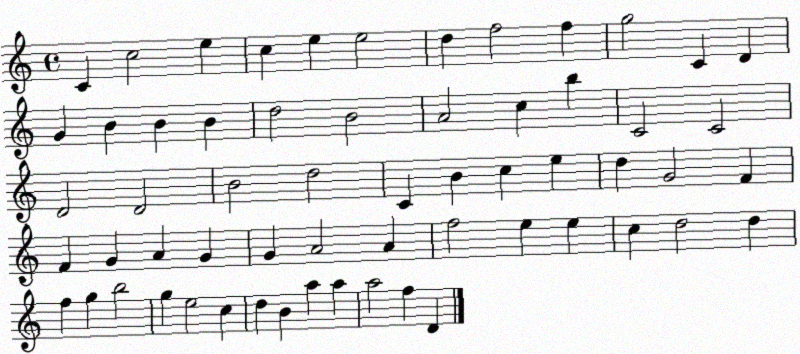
X:1
T:
M:C
L:1/8
K:C
C2 c4 e2 | c2 e2 e4 | d2 f4 f2 | g4 C2 D2 |
G2 B2 B2 B2 | d4 B4 | A4 c2 b2 | C4 C4 |
D4 D4 | B4 d4 | C2 B2 c2 e2 | d2 G4 F2 |
F2 G2 A2 G2 | G2 A4 A2 | f4 e2 e2 | c2 d4 d2 |
f2 g2 b4 | g2 e4 c2 | d2 B2 a2 a2 | a4 f2 D2 |]